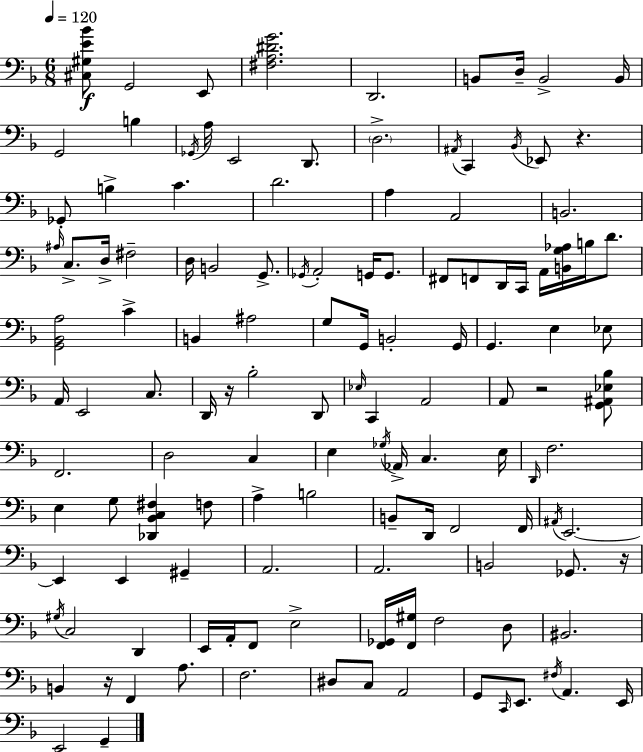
{
  \clef bass
  \numericTimeSignature
  \time 6/8
  \key d \minor
  \tempo 4 = 120
  <cis gis e' bes'>8\f g,2 e,8 | <fis a dis' g'>2. | d,2. | b,8 d16-- b,2-> b,16 | \break g,2 b4 | \acciaccatura { ges,16 } a16 e,2 d,8. | \parenthesize d2.-> | \acciaccatura { ais,16 } c,4 \acciaccatura { bes,16 } ees,8 r4. | \break ges,8-. b4-> c'4. | d'2. | a4 a,2 | b,2. | \break \grace { ais16 } c8.-> d16-> fis2-- | d16 b,2 g,8.-> | \acciaccatura { ges,16 } a,2-. g,16 g,8. | fis,8 f,8 d,16 c,16 a,16 <b, g aes>16 b16 d'8. | \break <g, bes, a>2 c'4-> | b,4 ais2 | g8 g,16 b,2-. g,16 | g,4. e4 ees8 | \break a,16 e,2 c8. | d,16 r16 bes2-. d,8 | \grace { ees16 } c,4 a,2 | a,8 r2 <g, ais, ees bes>8 | \break f,2. | d2 c4 | e4 \acciaccatura { ges16 } aes,16-> c4. e16 | \grace { d,16 } f2. | \break e4 g8 <des, bes, c fis>4 f8 | a4-> b2 | b,8-- d,16 f,2 f,16 | \acciaccatura { ais,16 } e,2.~ | \break e,4 e,4 gis,4-- | a,2. | a,2. | b,2 ges,8. r16 | \break \acciaccatura { gis16 } c2 d,4 | e,16 a,16-. f,8 e2-> | <f, ges,>16 <f, gis>16 f2 d8 | bis,2. | \break b,4 r16 f,4 a8. | f2. | dis8 c8 a,2 | g,8 \grace { c,16 } e,8. \acciaccatura { fis16 } a,4. e,16 | \break e,2 g,4-- | \bar "|."
}